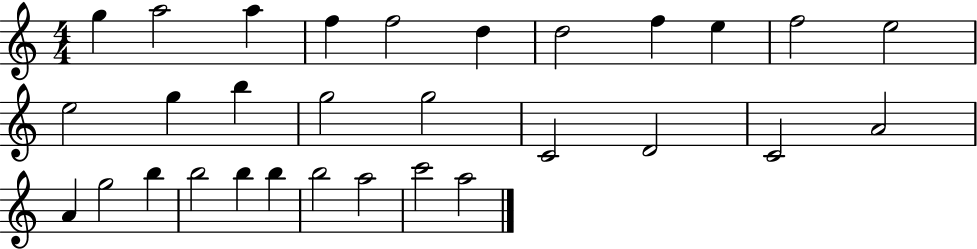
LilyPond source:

{
  \clef treble
  \numericTimeSignature
  \time 4/4
  \key c \major
  g''4 a''2 a''4 | f''4 f''2 d''4 | d''2 f''4 e''4 | f''2 e''2 | \break e''2 g''4 b''4 | g''2 g''2 | c'2 d'2 | c'2 a'2 | \break a'4 g''2 b''4 | b''2 b''4 b''4 | b''2 a''2 | c'''2 a''2 | \break \bar "|."
}